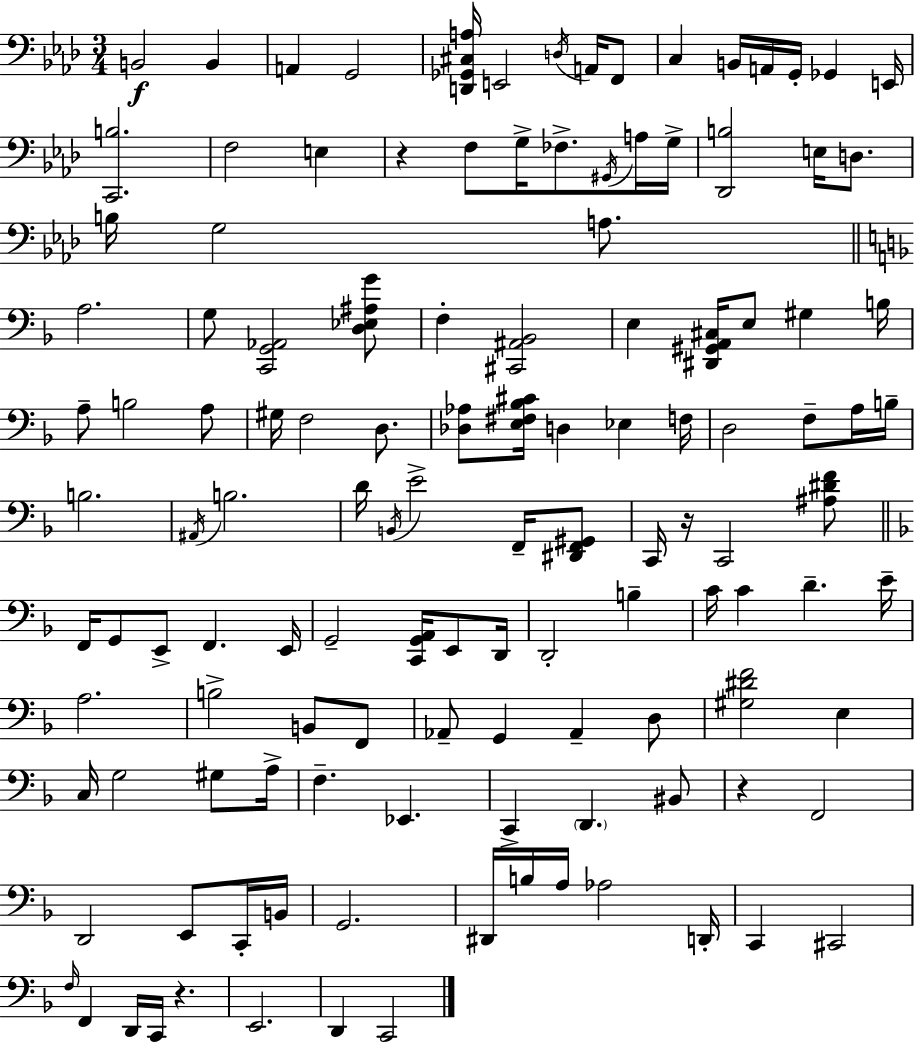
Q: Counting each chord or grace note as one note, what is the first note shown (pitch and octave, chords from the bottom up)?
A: B2